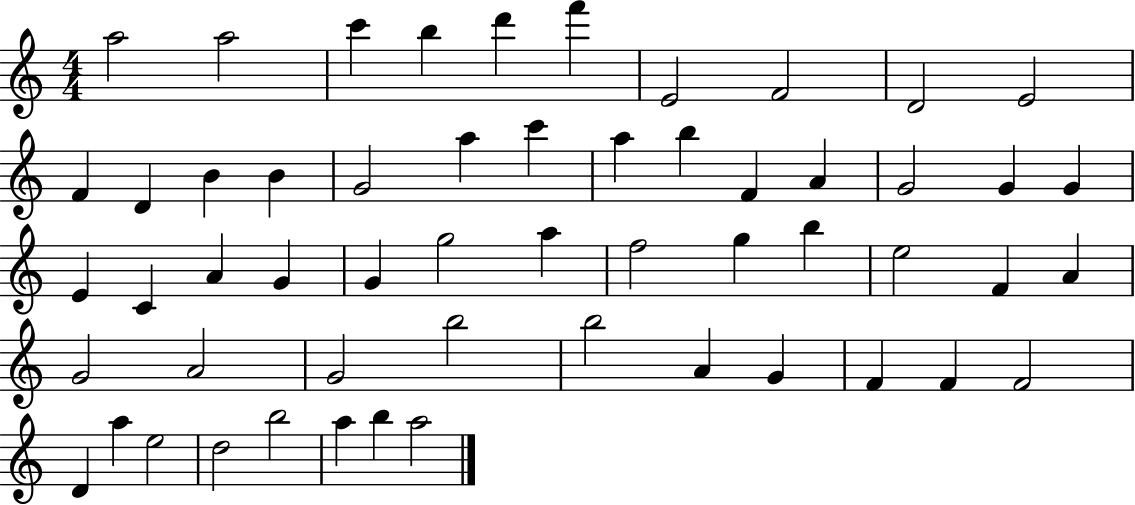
{
  \clef treble
  \numericTimeSignature
  \time 4/4
  \key c \major
  a''2 a''2 | c'''4 b''4 d'''4 f'''4 | e'2 f'2 | d'2 e'2 | \break f'4 d'4 b'4 b'4 | g'2 a''4 c'''4 | a''4 b''4 f'4 a'4 | g'2 g'4 g'4 | \break e'4 c'4 a'4 g'4 | g'4 g''2 a''4 | f''2 g''4 b''4 | e''2 f'4 a'4 | \break g'2 a'2 | g'2 b''2 | b''2 a'4 g'4 | f'4 f'4 f'2 | \break d'4 a''4 e''2 | d''2 b''2 | a''4 b''4 a''2 | \bar "|."
}